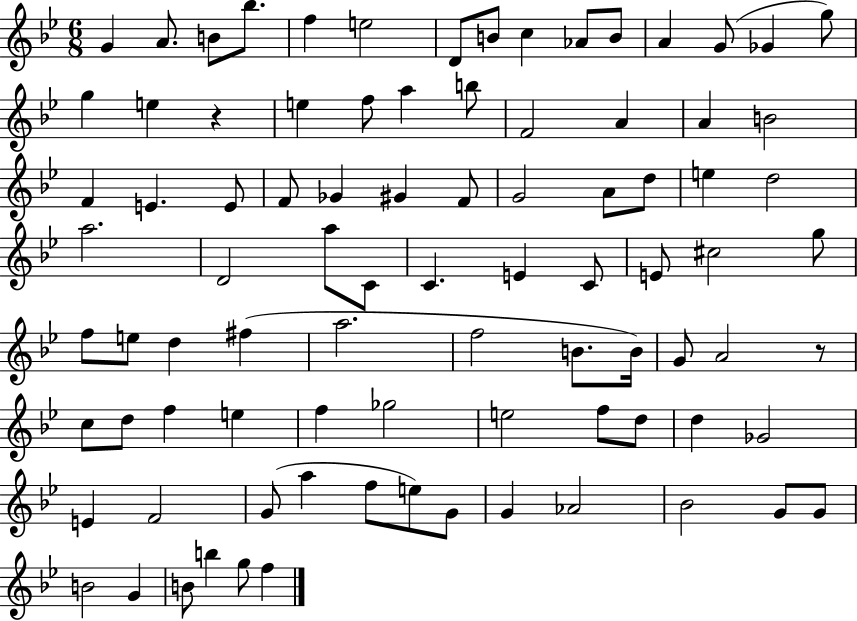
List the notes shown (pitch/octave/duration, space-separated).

G4/q A4/e. B4/e Bb5/e. F5/q E5/h D4/e B4/e C5/q Ab4/e B4/e A4/q G4/e Gb4/q G5/e G5/q E5/q R/q E5/q F5/e A5/q B5/e F4/h A4/q A4/q B4/h F4/q E4/q. E4/e F4/e Gb4/q G#4/q F4/e G4/h A4/e D5/e E5/q D5/h A5/h. D4/h A5/e C4/e C4/q. E4/q C4/e E4/e C#5/h G5/e F5/e E5/e D5/q F#5/q A5/h. F5/h B4/e. B4/s G4/e A4/h R/e C5/e D5/e F5/q E5/q F5/q Gb5/h E5/h F5/e D5/e D5/q Gb4/h E4/q F4/h G4/e A5/q F5/e E5/e G4/e G4/q Ab4/h Bb4/h G4/e G4/e B4/h G4/q B4/e B5/q G5/e F5/q